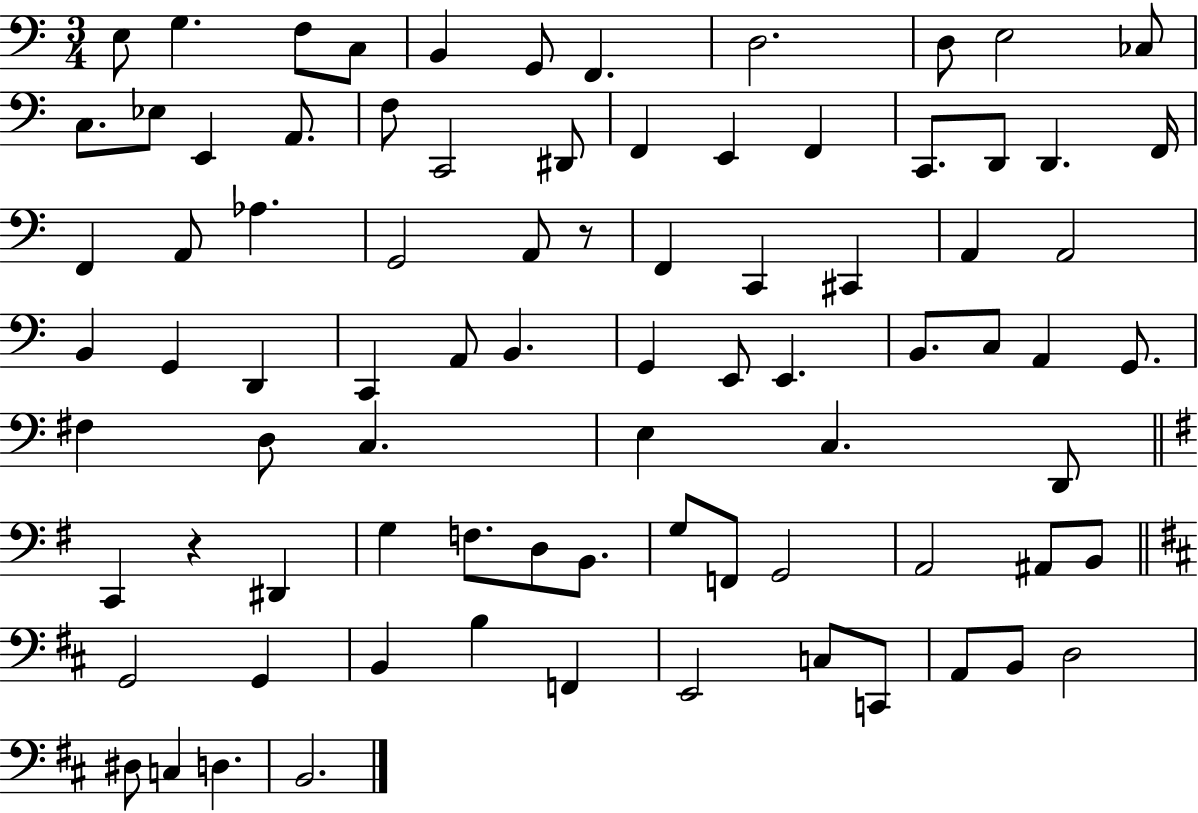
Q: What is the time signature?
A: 3/4